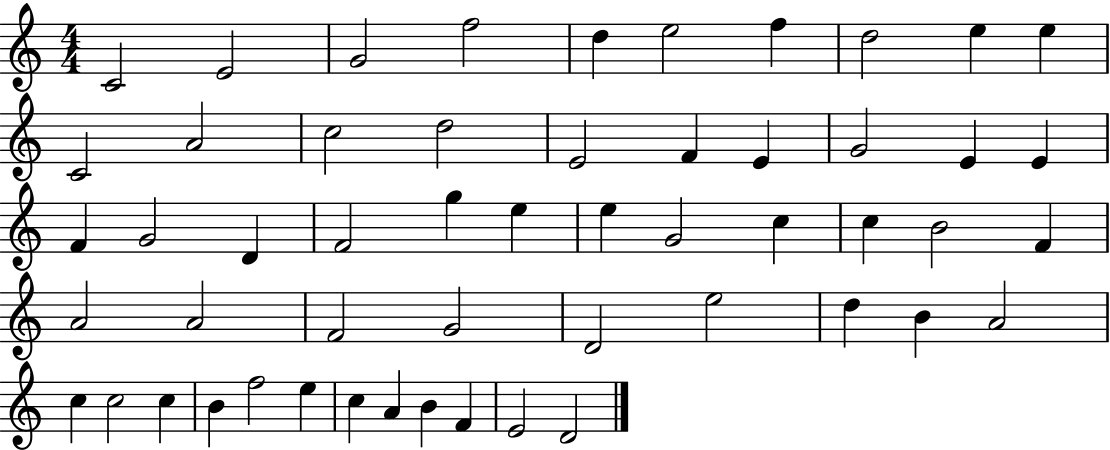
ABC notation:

X:1
T:
M:4/4
L:1/8
K:C
C4 E4 | G4 f4 | d2 e4 f2 | d4 e2 e2 |
C4 A4 | c4 d4 | E4 F2 E2 | G4 E2 E2 |
F2 G4 D2 | F4 g2 e2 | e2 G4 c2 | c2 B4 F2 |
A4 A4 | F4 G4 | D4 e4 | d2 B2 A4 |
c2 c4 c2 | B2 f4 e2 | c2 A2 B2 F2 | E4 D4 |]